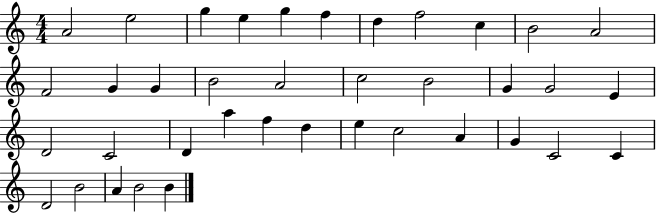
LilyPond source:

{
  \clef treble
  \numericTimeSignature
  \time 4/4
  \key c \major
  a'2 e''2 | g''4 e''4 g''4 f''4 | d''4 f''2 c''4 | b'2 a'2 | \break f'2 g'4 g'4 | b'2 a'2 | c''2 b'2 | g'4 g'2 e'4 | \break d'2 c'2 | d'4 a''4 f''4 d''4 | e''4 c''2 a'4 | g'4 c'2 c'4 | \break d'2 b'2 | a'4 b'2 b'4 | \bar "|."
}